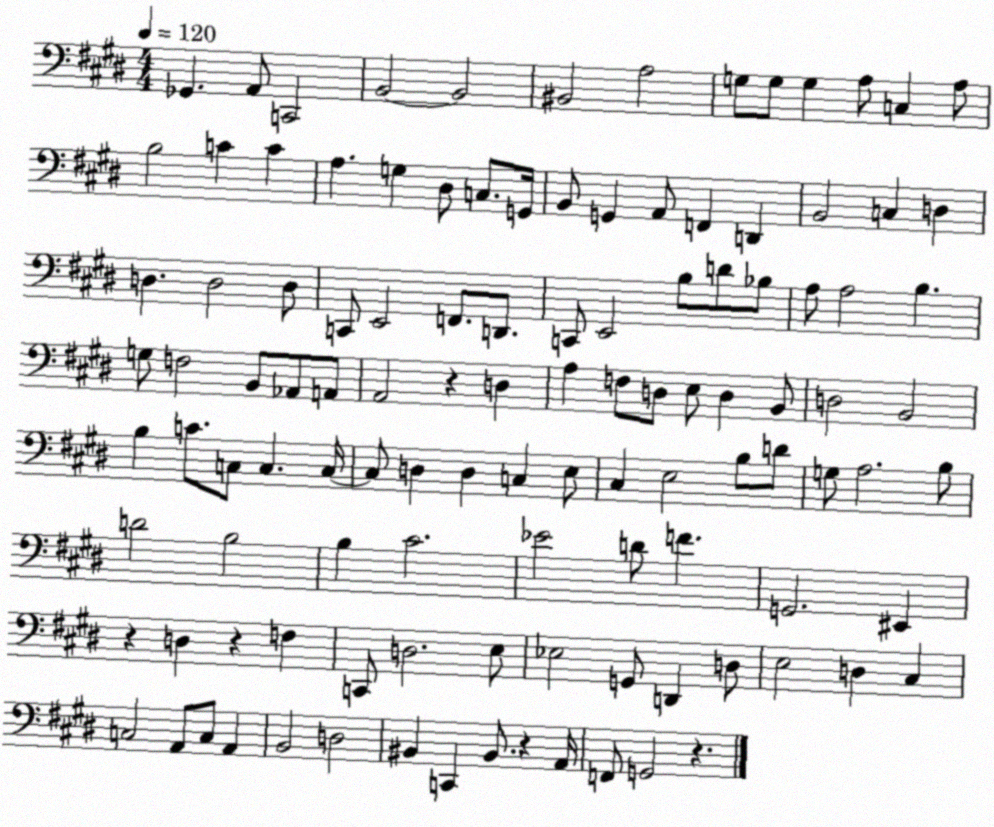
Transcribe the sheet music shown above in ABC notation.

X:1
T:
M:4/4
L:1/8
Q:1/4=120
K:E clef=bass
_G,,3 A,, =C,,4 | B,,4- B,,4 | ^B,,4 A,4 | =G, =G, =G,2 A, =C,2 A, |
B,4 =C2 =C2 | A,3 =G,2 D, =C,3/2 =G,,/2 | B,, =G,,2 A,, =F,,2 =D,,2 | B,,4 =C,2 =D,2 |
=D,3 =D,4 =D, | =C,, E,,4 =F,,3/2 =D,,3/2 | =C,, E,,4 B, =D _B, | A, A,4 B,3 |
=G, =F,4 B,, _A,, =A,, | A,,4 z2 =D,2 | A,2 =F, =D, E, =D,2 B,, | =D,4 B,,4 |
B,2 =C3/2 =C, =C,3 =C,/2- | =C, =D,2 =D,2 =C,2 E, | C,2 E,4 B, =D | =G, A,6 B, |
=D4 B,4 | B,2 C6 | _E4 =D =F3 | =G,,6 ^E,,2 |
z2 =D,2 z2 =F,2 | =C,, =D,6 E, | _E,4 =G,, =D,,2 =D, | E,4 =D,2 C,2 |
=C,4 A,, =C, A,,2 | B,,4 =D,4 | ^B,,2 =C,,2 ^B,,3/2 z2 A,,/2 | =F,, =G,,4 z3 |]